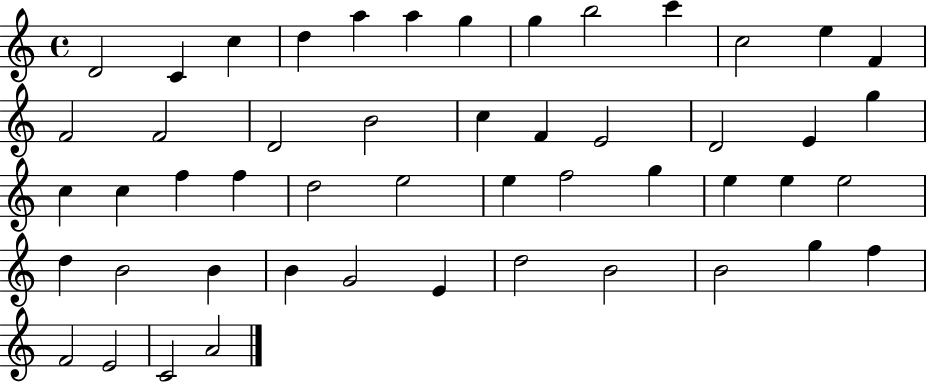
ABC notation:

X:1
T:
M:C
L:1/8
K:C
D4 C2 c2 | d2 a2 a2 g2 | g2 b4 c'2 | c4 e2 F2 |
F4 F4 | D4 B4 | c2 F2 E4 | D4 E2 g2 |
c2 c2 f2 f2 | d4 e4 | e2 f4 g2 | e2 e2 e4 |
d2 B4 B2 | B2 G4 E2 | d4 B4 | B4 g2 f2 |
F4 E4 | C4 A4 |]